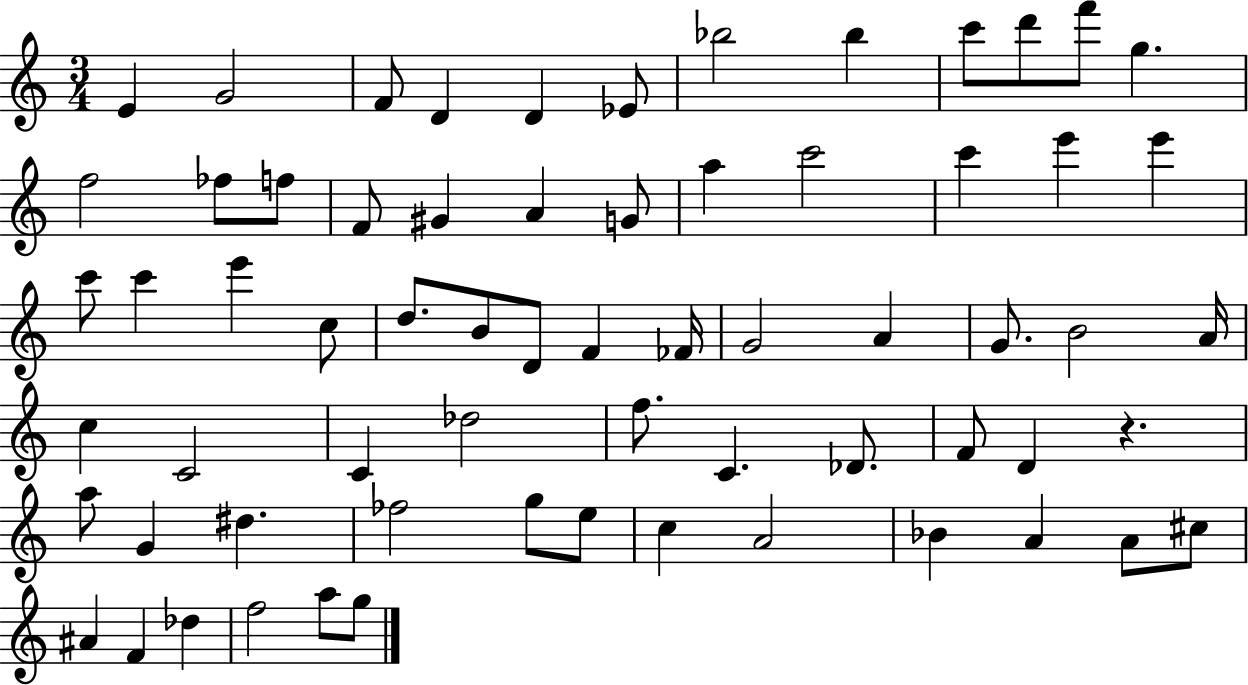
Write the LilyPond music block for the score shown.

{
  \clef treble
  \numericTimeSignature
  \time 3/4
  \key c \major
  e'4 g'2 | f'8 d'4 d'4 ees'8 | bes''2 bes''4 | c'''8 d'''8 f'''8 g''4. | \break f''2 fes''8 f''8 | f'8 gis'4 a'4 g'8 | a''4 c'''2 | c'''4 e'''4 e'''4 | \break c'''8 c'''4 e'''4 c''8 | d''8. b'8 d'8 f'4 fes'16 | g'2 a'4 | g'8. b'2 a'16 | \break c''4 c'2 | c'4 des''2 | f''8. c'4. des'8. | f'8 d'4 r4. | \break a''8 g'4 dis''4. | fes''2 g''8 e''8 | c''4 a'2 | bes'4 a'4 a'8 cis''8 | \break ais'4 f'4 des''4 | f''2 a''8 g''8 | \bar "|."
}